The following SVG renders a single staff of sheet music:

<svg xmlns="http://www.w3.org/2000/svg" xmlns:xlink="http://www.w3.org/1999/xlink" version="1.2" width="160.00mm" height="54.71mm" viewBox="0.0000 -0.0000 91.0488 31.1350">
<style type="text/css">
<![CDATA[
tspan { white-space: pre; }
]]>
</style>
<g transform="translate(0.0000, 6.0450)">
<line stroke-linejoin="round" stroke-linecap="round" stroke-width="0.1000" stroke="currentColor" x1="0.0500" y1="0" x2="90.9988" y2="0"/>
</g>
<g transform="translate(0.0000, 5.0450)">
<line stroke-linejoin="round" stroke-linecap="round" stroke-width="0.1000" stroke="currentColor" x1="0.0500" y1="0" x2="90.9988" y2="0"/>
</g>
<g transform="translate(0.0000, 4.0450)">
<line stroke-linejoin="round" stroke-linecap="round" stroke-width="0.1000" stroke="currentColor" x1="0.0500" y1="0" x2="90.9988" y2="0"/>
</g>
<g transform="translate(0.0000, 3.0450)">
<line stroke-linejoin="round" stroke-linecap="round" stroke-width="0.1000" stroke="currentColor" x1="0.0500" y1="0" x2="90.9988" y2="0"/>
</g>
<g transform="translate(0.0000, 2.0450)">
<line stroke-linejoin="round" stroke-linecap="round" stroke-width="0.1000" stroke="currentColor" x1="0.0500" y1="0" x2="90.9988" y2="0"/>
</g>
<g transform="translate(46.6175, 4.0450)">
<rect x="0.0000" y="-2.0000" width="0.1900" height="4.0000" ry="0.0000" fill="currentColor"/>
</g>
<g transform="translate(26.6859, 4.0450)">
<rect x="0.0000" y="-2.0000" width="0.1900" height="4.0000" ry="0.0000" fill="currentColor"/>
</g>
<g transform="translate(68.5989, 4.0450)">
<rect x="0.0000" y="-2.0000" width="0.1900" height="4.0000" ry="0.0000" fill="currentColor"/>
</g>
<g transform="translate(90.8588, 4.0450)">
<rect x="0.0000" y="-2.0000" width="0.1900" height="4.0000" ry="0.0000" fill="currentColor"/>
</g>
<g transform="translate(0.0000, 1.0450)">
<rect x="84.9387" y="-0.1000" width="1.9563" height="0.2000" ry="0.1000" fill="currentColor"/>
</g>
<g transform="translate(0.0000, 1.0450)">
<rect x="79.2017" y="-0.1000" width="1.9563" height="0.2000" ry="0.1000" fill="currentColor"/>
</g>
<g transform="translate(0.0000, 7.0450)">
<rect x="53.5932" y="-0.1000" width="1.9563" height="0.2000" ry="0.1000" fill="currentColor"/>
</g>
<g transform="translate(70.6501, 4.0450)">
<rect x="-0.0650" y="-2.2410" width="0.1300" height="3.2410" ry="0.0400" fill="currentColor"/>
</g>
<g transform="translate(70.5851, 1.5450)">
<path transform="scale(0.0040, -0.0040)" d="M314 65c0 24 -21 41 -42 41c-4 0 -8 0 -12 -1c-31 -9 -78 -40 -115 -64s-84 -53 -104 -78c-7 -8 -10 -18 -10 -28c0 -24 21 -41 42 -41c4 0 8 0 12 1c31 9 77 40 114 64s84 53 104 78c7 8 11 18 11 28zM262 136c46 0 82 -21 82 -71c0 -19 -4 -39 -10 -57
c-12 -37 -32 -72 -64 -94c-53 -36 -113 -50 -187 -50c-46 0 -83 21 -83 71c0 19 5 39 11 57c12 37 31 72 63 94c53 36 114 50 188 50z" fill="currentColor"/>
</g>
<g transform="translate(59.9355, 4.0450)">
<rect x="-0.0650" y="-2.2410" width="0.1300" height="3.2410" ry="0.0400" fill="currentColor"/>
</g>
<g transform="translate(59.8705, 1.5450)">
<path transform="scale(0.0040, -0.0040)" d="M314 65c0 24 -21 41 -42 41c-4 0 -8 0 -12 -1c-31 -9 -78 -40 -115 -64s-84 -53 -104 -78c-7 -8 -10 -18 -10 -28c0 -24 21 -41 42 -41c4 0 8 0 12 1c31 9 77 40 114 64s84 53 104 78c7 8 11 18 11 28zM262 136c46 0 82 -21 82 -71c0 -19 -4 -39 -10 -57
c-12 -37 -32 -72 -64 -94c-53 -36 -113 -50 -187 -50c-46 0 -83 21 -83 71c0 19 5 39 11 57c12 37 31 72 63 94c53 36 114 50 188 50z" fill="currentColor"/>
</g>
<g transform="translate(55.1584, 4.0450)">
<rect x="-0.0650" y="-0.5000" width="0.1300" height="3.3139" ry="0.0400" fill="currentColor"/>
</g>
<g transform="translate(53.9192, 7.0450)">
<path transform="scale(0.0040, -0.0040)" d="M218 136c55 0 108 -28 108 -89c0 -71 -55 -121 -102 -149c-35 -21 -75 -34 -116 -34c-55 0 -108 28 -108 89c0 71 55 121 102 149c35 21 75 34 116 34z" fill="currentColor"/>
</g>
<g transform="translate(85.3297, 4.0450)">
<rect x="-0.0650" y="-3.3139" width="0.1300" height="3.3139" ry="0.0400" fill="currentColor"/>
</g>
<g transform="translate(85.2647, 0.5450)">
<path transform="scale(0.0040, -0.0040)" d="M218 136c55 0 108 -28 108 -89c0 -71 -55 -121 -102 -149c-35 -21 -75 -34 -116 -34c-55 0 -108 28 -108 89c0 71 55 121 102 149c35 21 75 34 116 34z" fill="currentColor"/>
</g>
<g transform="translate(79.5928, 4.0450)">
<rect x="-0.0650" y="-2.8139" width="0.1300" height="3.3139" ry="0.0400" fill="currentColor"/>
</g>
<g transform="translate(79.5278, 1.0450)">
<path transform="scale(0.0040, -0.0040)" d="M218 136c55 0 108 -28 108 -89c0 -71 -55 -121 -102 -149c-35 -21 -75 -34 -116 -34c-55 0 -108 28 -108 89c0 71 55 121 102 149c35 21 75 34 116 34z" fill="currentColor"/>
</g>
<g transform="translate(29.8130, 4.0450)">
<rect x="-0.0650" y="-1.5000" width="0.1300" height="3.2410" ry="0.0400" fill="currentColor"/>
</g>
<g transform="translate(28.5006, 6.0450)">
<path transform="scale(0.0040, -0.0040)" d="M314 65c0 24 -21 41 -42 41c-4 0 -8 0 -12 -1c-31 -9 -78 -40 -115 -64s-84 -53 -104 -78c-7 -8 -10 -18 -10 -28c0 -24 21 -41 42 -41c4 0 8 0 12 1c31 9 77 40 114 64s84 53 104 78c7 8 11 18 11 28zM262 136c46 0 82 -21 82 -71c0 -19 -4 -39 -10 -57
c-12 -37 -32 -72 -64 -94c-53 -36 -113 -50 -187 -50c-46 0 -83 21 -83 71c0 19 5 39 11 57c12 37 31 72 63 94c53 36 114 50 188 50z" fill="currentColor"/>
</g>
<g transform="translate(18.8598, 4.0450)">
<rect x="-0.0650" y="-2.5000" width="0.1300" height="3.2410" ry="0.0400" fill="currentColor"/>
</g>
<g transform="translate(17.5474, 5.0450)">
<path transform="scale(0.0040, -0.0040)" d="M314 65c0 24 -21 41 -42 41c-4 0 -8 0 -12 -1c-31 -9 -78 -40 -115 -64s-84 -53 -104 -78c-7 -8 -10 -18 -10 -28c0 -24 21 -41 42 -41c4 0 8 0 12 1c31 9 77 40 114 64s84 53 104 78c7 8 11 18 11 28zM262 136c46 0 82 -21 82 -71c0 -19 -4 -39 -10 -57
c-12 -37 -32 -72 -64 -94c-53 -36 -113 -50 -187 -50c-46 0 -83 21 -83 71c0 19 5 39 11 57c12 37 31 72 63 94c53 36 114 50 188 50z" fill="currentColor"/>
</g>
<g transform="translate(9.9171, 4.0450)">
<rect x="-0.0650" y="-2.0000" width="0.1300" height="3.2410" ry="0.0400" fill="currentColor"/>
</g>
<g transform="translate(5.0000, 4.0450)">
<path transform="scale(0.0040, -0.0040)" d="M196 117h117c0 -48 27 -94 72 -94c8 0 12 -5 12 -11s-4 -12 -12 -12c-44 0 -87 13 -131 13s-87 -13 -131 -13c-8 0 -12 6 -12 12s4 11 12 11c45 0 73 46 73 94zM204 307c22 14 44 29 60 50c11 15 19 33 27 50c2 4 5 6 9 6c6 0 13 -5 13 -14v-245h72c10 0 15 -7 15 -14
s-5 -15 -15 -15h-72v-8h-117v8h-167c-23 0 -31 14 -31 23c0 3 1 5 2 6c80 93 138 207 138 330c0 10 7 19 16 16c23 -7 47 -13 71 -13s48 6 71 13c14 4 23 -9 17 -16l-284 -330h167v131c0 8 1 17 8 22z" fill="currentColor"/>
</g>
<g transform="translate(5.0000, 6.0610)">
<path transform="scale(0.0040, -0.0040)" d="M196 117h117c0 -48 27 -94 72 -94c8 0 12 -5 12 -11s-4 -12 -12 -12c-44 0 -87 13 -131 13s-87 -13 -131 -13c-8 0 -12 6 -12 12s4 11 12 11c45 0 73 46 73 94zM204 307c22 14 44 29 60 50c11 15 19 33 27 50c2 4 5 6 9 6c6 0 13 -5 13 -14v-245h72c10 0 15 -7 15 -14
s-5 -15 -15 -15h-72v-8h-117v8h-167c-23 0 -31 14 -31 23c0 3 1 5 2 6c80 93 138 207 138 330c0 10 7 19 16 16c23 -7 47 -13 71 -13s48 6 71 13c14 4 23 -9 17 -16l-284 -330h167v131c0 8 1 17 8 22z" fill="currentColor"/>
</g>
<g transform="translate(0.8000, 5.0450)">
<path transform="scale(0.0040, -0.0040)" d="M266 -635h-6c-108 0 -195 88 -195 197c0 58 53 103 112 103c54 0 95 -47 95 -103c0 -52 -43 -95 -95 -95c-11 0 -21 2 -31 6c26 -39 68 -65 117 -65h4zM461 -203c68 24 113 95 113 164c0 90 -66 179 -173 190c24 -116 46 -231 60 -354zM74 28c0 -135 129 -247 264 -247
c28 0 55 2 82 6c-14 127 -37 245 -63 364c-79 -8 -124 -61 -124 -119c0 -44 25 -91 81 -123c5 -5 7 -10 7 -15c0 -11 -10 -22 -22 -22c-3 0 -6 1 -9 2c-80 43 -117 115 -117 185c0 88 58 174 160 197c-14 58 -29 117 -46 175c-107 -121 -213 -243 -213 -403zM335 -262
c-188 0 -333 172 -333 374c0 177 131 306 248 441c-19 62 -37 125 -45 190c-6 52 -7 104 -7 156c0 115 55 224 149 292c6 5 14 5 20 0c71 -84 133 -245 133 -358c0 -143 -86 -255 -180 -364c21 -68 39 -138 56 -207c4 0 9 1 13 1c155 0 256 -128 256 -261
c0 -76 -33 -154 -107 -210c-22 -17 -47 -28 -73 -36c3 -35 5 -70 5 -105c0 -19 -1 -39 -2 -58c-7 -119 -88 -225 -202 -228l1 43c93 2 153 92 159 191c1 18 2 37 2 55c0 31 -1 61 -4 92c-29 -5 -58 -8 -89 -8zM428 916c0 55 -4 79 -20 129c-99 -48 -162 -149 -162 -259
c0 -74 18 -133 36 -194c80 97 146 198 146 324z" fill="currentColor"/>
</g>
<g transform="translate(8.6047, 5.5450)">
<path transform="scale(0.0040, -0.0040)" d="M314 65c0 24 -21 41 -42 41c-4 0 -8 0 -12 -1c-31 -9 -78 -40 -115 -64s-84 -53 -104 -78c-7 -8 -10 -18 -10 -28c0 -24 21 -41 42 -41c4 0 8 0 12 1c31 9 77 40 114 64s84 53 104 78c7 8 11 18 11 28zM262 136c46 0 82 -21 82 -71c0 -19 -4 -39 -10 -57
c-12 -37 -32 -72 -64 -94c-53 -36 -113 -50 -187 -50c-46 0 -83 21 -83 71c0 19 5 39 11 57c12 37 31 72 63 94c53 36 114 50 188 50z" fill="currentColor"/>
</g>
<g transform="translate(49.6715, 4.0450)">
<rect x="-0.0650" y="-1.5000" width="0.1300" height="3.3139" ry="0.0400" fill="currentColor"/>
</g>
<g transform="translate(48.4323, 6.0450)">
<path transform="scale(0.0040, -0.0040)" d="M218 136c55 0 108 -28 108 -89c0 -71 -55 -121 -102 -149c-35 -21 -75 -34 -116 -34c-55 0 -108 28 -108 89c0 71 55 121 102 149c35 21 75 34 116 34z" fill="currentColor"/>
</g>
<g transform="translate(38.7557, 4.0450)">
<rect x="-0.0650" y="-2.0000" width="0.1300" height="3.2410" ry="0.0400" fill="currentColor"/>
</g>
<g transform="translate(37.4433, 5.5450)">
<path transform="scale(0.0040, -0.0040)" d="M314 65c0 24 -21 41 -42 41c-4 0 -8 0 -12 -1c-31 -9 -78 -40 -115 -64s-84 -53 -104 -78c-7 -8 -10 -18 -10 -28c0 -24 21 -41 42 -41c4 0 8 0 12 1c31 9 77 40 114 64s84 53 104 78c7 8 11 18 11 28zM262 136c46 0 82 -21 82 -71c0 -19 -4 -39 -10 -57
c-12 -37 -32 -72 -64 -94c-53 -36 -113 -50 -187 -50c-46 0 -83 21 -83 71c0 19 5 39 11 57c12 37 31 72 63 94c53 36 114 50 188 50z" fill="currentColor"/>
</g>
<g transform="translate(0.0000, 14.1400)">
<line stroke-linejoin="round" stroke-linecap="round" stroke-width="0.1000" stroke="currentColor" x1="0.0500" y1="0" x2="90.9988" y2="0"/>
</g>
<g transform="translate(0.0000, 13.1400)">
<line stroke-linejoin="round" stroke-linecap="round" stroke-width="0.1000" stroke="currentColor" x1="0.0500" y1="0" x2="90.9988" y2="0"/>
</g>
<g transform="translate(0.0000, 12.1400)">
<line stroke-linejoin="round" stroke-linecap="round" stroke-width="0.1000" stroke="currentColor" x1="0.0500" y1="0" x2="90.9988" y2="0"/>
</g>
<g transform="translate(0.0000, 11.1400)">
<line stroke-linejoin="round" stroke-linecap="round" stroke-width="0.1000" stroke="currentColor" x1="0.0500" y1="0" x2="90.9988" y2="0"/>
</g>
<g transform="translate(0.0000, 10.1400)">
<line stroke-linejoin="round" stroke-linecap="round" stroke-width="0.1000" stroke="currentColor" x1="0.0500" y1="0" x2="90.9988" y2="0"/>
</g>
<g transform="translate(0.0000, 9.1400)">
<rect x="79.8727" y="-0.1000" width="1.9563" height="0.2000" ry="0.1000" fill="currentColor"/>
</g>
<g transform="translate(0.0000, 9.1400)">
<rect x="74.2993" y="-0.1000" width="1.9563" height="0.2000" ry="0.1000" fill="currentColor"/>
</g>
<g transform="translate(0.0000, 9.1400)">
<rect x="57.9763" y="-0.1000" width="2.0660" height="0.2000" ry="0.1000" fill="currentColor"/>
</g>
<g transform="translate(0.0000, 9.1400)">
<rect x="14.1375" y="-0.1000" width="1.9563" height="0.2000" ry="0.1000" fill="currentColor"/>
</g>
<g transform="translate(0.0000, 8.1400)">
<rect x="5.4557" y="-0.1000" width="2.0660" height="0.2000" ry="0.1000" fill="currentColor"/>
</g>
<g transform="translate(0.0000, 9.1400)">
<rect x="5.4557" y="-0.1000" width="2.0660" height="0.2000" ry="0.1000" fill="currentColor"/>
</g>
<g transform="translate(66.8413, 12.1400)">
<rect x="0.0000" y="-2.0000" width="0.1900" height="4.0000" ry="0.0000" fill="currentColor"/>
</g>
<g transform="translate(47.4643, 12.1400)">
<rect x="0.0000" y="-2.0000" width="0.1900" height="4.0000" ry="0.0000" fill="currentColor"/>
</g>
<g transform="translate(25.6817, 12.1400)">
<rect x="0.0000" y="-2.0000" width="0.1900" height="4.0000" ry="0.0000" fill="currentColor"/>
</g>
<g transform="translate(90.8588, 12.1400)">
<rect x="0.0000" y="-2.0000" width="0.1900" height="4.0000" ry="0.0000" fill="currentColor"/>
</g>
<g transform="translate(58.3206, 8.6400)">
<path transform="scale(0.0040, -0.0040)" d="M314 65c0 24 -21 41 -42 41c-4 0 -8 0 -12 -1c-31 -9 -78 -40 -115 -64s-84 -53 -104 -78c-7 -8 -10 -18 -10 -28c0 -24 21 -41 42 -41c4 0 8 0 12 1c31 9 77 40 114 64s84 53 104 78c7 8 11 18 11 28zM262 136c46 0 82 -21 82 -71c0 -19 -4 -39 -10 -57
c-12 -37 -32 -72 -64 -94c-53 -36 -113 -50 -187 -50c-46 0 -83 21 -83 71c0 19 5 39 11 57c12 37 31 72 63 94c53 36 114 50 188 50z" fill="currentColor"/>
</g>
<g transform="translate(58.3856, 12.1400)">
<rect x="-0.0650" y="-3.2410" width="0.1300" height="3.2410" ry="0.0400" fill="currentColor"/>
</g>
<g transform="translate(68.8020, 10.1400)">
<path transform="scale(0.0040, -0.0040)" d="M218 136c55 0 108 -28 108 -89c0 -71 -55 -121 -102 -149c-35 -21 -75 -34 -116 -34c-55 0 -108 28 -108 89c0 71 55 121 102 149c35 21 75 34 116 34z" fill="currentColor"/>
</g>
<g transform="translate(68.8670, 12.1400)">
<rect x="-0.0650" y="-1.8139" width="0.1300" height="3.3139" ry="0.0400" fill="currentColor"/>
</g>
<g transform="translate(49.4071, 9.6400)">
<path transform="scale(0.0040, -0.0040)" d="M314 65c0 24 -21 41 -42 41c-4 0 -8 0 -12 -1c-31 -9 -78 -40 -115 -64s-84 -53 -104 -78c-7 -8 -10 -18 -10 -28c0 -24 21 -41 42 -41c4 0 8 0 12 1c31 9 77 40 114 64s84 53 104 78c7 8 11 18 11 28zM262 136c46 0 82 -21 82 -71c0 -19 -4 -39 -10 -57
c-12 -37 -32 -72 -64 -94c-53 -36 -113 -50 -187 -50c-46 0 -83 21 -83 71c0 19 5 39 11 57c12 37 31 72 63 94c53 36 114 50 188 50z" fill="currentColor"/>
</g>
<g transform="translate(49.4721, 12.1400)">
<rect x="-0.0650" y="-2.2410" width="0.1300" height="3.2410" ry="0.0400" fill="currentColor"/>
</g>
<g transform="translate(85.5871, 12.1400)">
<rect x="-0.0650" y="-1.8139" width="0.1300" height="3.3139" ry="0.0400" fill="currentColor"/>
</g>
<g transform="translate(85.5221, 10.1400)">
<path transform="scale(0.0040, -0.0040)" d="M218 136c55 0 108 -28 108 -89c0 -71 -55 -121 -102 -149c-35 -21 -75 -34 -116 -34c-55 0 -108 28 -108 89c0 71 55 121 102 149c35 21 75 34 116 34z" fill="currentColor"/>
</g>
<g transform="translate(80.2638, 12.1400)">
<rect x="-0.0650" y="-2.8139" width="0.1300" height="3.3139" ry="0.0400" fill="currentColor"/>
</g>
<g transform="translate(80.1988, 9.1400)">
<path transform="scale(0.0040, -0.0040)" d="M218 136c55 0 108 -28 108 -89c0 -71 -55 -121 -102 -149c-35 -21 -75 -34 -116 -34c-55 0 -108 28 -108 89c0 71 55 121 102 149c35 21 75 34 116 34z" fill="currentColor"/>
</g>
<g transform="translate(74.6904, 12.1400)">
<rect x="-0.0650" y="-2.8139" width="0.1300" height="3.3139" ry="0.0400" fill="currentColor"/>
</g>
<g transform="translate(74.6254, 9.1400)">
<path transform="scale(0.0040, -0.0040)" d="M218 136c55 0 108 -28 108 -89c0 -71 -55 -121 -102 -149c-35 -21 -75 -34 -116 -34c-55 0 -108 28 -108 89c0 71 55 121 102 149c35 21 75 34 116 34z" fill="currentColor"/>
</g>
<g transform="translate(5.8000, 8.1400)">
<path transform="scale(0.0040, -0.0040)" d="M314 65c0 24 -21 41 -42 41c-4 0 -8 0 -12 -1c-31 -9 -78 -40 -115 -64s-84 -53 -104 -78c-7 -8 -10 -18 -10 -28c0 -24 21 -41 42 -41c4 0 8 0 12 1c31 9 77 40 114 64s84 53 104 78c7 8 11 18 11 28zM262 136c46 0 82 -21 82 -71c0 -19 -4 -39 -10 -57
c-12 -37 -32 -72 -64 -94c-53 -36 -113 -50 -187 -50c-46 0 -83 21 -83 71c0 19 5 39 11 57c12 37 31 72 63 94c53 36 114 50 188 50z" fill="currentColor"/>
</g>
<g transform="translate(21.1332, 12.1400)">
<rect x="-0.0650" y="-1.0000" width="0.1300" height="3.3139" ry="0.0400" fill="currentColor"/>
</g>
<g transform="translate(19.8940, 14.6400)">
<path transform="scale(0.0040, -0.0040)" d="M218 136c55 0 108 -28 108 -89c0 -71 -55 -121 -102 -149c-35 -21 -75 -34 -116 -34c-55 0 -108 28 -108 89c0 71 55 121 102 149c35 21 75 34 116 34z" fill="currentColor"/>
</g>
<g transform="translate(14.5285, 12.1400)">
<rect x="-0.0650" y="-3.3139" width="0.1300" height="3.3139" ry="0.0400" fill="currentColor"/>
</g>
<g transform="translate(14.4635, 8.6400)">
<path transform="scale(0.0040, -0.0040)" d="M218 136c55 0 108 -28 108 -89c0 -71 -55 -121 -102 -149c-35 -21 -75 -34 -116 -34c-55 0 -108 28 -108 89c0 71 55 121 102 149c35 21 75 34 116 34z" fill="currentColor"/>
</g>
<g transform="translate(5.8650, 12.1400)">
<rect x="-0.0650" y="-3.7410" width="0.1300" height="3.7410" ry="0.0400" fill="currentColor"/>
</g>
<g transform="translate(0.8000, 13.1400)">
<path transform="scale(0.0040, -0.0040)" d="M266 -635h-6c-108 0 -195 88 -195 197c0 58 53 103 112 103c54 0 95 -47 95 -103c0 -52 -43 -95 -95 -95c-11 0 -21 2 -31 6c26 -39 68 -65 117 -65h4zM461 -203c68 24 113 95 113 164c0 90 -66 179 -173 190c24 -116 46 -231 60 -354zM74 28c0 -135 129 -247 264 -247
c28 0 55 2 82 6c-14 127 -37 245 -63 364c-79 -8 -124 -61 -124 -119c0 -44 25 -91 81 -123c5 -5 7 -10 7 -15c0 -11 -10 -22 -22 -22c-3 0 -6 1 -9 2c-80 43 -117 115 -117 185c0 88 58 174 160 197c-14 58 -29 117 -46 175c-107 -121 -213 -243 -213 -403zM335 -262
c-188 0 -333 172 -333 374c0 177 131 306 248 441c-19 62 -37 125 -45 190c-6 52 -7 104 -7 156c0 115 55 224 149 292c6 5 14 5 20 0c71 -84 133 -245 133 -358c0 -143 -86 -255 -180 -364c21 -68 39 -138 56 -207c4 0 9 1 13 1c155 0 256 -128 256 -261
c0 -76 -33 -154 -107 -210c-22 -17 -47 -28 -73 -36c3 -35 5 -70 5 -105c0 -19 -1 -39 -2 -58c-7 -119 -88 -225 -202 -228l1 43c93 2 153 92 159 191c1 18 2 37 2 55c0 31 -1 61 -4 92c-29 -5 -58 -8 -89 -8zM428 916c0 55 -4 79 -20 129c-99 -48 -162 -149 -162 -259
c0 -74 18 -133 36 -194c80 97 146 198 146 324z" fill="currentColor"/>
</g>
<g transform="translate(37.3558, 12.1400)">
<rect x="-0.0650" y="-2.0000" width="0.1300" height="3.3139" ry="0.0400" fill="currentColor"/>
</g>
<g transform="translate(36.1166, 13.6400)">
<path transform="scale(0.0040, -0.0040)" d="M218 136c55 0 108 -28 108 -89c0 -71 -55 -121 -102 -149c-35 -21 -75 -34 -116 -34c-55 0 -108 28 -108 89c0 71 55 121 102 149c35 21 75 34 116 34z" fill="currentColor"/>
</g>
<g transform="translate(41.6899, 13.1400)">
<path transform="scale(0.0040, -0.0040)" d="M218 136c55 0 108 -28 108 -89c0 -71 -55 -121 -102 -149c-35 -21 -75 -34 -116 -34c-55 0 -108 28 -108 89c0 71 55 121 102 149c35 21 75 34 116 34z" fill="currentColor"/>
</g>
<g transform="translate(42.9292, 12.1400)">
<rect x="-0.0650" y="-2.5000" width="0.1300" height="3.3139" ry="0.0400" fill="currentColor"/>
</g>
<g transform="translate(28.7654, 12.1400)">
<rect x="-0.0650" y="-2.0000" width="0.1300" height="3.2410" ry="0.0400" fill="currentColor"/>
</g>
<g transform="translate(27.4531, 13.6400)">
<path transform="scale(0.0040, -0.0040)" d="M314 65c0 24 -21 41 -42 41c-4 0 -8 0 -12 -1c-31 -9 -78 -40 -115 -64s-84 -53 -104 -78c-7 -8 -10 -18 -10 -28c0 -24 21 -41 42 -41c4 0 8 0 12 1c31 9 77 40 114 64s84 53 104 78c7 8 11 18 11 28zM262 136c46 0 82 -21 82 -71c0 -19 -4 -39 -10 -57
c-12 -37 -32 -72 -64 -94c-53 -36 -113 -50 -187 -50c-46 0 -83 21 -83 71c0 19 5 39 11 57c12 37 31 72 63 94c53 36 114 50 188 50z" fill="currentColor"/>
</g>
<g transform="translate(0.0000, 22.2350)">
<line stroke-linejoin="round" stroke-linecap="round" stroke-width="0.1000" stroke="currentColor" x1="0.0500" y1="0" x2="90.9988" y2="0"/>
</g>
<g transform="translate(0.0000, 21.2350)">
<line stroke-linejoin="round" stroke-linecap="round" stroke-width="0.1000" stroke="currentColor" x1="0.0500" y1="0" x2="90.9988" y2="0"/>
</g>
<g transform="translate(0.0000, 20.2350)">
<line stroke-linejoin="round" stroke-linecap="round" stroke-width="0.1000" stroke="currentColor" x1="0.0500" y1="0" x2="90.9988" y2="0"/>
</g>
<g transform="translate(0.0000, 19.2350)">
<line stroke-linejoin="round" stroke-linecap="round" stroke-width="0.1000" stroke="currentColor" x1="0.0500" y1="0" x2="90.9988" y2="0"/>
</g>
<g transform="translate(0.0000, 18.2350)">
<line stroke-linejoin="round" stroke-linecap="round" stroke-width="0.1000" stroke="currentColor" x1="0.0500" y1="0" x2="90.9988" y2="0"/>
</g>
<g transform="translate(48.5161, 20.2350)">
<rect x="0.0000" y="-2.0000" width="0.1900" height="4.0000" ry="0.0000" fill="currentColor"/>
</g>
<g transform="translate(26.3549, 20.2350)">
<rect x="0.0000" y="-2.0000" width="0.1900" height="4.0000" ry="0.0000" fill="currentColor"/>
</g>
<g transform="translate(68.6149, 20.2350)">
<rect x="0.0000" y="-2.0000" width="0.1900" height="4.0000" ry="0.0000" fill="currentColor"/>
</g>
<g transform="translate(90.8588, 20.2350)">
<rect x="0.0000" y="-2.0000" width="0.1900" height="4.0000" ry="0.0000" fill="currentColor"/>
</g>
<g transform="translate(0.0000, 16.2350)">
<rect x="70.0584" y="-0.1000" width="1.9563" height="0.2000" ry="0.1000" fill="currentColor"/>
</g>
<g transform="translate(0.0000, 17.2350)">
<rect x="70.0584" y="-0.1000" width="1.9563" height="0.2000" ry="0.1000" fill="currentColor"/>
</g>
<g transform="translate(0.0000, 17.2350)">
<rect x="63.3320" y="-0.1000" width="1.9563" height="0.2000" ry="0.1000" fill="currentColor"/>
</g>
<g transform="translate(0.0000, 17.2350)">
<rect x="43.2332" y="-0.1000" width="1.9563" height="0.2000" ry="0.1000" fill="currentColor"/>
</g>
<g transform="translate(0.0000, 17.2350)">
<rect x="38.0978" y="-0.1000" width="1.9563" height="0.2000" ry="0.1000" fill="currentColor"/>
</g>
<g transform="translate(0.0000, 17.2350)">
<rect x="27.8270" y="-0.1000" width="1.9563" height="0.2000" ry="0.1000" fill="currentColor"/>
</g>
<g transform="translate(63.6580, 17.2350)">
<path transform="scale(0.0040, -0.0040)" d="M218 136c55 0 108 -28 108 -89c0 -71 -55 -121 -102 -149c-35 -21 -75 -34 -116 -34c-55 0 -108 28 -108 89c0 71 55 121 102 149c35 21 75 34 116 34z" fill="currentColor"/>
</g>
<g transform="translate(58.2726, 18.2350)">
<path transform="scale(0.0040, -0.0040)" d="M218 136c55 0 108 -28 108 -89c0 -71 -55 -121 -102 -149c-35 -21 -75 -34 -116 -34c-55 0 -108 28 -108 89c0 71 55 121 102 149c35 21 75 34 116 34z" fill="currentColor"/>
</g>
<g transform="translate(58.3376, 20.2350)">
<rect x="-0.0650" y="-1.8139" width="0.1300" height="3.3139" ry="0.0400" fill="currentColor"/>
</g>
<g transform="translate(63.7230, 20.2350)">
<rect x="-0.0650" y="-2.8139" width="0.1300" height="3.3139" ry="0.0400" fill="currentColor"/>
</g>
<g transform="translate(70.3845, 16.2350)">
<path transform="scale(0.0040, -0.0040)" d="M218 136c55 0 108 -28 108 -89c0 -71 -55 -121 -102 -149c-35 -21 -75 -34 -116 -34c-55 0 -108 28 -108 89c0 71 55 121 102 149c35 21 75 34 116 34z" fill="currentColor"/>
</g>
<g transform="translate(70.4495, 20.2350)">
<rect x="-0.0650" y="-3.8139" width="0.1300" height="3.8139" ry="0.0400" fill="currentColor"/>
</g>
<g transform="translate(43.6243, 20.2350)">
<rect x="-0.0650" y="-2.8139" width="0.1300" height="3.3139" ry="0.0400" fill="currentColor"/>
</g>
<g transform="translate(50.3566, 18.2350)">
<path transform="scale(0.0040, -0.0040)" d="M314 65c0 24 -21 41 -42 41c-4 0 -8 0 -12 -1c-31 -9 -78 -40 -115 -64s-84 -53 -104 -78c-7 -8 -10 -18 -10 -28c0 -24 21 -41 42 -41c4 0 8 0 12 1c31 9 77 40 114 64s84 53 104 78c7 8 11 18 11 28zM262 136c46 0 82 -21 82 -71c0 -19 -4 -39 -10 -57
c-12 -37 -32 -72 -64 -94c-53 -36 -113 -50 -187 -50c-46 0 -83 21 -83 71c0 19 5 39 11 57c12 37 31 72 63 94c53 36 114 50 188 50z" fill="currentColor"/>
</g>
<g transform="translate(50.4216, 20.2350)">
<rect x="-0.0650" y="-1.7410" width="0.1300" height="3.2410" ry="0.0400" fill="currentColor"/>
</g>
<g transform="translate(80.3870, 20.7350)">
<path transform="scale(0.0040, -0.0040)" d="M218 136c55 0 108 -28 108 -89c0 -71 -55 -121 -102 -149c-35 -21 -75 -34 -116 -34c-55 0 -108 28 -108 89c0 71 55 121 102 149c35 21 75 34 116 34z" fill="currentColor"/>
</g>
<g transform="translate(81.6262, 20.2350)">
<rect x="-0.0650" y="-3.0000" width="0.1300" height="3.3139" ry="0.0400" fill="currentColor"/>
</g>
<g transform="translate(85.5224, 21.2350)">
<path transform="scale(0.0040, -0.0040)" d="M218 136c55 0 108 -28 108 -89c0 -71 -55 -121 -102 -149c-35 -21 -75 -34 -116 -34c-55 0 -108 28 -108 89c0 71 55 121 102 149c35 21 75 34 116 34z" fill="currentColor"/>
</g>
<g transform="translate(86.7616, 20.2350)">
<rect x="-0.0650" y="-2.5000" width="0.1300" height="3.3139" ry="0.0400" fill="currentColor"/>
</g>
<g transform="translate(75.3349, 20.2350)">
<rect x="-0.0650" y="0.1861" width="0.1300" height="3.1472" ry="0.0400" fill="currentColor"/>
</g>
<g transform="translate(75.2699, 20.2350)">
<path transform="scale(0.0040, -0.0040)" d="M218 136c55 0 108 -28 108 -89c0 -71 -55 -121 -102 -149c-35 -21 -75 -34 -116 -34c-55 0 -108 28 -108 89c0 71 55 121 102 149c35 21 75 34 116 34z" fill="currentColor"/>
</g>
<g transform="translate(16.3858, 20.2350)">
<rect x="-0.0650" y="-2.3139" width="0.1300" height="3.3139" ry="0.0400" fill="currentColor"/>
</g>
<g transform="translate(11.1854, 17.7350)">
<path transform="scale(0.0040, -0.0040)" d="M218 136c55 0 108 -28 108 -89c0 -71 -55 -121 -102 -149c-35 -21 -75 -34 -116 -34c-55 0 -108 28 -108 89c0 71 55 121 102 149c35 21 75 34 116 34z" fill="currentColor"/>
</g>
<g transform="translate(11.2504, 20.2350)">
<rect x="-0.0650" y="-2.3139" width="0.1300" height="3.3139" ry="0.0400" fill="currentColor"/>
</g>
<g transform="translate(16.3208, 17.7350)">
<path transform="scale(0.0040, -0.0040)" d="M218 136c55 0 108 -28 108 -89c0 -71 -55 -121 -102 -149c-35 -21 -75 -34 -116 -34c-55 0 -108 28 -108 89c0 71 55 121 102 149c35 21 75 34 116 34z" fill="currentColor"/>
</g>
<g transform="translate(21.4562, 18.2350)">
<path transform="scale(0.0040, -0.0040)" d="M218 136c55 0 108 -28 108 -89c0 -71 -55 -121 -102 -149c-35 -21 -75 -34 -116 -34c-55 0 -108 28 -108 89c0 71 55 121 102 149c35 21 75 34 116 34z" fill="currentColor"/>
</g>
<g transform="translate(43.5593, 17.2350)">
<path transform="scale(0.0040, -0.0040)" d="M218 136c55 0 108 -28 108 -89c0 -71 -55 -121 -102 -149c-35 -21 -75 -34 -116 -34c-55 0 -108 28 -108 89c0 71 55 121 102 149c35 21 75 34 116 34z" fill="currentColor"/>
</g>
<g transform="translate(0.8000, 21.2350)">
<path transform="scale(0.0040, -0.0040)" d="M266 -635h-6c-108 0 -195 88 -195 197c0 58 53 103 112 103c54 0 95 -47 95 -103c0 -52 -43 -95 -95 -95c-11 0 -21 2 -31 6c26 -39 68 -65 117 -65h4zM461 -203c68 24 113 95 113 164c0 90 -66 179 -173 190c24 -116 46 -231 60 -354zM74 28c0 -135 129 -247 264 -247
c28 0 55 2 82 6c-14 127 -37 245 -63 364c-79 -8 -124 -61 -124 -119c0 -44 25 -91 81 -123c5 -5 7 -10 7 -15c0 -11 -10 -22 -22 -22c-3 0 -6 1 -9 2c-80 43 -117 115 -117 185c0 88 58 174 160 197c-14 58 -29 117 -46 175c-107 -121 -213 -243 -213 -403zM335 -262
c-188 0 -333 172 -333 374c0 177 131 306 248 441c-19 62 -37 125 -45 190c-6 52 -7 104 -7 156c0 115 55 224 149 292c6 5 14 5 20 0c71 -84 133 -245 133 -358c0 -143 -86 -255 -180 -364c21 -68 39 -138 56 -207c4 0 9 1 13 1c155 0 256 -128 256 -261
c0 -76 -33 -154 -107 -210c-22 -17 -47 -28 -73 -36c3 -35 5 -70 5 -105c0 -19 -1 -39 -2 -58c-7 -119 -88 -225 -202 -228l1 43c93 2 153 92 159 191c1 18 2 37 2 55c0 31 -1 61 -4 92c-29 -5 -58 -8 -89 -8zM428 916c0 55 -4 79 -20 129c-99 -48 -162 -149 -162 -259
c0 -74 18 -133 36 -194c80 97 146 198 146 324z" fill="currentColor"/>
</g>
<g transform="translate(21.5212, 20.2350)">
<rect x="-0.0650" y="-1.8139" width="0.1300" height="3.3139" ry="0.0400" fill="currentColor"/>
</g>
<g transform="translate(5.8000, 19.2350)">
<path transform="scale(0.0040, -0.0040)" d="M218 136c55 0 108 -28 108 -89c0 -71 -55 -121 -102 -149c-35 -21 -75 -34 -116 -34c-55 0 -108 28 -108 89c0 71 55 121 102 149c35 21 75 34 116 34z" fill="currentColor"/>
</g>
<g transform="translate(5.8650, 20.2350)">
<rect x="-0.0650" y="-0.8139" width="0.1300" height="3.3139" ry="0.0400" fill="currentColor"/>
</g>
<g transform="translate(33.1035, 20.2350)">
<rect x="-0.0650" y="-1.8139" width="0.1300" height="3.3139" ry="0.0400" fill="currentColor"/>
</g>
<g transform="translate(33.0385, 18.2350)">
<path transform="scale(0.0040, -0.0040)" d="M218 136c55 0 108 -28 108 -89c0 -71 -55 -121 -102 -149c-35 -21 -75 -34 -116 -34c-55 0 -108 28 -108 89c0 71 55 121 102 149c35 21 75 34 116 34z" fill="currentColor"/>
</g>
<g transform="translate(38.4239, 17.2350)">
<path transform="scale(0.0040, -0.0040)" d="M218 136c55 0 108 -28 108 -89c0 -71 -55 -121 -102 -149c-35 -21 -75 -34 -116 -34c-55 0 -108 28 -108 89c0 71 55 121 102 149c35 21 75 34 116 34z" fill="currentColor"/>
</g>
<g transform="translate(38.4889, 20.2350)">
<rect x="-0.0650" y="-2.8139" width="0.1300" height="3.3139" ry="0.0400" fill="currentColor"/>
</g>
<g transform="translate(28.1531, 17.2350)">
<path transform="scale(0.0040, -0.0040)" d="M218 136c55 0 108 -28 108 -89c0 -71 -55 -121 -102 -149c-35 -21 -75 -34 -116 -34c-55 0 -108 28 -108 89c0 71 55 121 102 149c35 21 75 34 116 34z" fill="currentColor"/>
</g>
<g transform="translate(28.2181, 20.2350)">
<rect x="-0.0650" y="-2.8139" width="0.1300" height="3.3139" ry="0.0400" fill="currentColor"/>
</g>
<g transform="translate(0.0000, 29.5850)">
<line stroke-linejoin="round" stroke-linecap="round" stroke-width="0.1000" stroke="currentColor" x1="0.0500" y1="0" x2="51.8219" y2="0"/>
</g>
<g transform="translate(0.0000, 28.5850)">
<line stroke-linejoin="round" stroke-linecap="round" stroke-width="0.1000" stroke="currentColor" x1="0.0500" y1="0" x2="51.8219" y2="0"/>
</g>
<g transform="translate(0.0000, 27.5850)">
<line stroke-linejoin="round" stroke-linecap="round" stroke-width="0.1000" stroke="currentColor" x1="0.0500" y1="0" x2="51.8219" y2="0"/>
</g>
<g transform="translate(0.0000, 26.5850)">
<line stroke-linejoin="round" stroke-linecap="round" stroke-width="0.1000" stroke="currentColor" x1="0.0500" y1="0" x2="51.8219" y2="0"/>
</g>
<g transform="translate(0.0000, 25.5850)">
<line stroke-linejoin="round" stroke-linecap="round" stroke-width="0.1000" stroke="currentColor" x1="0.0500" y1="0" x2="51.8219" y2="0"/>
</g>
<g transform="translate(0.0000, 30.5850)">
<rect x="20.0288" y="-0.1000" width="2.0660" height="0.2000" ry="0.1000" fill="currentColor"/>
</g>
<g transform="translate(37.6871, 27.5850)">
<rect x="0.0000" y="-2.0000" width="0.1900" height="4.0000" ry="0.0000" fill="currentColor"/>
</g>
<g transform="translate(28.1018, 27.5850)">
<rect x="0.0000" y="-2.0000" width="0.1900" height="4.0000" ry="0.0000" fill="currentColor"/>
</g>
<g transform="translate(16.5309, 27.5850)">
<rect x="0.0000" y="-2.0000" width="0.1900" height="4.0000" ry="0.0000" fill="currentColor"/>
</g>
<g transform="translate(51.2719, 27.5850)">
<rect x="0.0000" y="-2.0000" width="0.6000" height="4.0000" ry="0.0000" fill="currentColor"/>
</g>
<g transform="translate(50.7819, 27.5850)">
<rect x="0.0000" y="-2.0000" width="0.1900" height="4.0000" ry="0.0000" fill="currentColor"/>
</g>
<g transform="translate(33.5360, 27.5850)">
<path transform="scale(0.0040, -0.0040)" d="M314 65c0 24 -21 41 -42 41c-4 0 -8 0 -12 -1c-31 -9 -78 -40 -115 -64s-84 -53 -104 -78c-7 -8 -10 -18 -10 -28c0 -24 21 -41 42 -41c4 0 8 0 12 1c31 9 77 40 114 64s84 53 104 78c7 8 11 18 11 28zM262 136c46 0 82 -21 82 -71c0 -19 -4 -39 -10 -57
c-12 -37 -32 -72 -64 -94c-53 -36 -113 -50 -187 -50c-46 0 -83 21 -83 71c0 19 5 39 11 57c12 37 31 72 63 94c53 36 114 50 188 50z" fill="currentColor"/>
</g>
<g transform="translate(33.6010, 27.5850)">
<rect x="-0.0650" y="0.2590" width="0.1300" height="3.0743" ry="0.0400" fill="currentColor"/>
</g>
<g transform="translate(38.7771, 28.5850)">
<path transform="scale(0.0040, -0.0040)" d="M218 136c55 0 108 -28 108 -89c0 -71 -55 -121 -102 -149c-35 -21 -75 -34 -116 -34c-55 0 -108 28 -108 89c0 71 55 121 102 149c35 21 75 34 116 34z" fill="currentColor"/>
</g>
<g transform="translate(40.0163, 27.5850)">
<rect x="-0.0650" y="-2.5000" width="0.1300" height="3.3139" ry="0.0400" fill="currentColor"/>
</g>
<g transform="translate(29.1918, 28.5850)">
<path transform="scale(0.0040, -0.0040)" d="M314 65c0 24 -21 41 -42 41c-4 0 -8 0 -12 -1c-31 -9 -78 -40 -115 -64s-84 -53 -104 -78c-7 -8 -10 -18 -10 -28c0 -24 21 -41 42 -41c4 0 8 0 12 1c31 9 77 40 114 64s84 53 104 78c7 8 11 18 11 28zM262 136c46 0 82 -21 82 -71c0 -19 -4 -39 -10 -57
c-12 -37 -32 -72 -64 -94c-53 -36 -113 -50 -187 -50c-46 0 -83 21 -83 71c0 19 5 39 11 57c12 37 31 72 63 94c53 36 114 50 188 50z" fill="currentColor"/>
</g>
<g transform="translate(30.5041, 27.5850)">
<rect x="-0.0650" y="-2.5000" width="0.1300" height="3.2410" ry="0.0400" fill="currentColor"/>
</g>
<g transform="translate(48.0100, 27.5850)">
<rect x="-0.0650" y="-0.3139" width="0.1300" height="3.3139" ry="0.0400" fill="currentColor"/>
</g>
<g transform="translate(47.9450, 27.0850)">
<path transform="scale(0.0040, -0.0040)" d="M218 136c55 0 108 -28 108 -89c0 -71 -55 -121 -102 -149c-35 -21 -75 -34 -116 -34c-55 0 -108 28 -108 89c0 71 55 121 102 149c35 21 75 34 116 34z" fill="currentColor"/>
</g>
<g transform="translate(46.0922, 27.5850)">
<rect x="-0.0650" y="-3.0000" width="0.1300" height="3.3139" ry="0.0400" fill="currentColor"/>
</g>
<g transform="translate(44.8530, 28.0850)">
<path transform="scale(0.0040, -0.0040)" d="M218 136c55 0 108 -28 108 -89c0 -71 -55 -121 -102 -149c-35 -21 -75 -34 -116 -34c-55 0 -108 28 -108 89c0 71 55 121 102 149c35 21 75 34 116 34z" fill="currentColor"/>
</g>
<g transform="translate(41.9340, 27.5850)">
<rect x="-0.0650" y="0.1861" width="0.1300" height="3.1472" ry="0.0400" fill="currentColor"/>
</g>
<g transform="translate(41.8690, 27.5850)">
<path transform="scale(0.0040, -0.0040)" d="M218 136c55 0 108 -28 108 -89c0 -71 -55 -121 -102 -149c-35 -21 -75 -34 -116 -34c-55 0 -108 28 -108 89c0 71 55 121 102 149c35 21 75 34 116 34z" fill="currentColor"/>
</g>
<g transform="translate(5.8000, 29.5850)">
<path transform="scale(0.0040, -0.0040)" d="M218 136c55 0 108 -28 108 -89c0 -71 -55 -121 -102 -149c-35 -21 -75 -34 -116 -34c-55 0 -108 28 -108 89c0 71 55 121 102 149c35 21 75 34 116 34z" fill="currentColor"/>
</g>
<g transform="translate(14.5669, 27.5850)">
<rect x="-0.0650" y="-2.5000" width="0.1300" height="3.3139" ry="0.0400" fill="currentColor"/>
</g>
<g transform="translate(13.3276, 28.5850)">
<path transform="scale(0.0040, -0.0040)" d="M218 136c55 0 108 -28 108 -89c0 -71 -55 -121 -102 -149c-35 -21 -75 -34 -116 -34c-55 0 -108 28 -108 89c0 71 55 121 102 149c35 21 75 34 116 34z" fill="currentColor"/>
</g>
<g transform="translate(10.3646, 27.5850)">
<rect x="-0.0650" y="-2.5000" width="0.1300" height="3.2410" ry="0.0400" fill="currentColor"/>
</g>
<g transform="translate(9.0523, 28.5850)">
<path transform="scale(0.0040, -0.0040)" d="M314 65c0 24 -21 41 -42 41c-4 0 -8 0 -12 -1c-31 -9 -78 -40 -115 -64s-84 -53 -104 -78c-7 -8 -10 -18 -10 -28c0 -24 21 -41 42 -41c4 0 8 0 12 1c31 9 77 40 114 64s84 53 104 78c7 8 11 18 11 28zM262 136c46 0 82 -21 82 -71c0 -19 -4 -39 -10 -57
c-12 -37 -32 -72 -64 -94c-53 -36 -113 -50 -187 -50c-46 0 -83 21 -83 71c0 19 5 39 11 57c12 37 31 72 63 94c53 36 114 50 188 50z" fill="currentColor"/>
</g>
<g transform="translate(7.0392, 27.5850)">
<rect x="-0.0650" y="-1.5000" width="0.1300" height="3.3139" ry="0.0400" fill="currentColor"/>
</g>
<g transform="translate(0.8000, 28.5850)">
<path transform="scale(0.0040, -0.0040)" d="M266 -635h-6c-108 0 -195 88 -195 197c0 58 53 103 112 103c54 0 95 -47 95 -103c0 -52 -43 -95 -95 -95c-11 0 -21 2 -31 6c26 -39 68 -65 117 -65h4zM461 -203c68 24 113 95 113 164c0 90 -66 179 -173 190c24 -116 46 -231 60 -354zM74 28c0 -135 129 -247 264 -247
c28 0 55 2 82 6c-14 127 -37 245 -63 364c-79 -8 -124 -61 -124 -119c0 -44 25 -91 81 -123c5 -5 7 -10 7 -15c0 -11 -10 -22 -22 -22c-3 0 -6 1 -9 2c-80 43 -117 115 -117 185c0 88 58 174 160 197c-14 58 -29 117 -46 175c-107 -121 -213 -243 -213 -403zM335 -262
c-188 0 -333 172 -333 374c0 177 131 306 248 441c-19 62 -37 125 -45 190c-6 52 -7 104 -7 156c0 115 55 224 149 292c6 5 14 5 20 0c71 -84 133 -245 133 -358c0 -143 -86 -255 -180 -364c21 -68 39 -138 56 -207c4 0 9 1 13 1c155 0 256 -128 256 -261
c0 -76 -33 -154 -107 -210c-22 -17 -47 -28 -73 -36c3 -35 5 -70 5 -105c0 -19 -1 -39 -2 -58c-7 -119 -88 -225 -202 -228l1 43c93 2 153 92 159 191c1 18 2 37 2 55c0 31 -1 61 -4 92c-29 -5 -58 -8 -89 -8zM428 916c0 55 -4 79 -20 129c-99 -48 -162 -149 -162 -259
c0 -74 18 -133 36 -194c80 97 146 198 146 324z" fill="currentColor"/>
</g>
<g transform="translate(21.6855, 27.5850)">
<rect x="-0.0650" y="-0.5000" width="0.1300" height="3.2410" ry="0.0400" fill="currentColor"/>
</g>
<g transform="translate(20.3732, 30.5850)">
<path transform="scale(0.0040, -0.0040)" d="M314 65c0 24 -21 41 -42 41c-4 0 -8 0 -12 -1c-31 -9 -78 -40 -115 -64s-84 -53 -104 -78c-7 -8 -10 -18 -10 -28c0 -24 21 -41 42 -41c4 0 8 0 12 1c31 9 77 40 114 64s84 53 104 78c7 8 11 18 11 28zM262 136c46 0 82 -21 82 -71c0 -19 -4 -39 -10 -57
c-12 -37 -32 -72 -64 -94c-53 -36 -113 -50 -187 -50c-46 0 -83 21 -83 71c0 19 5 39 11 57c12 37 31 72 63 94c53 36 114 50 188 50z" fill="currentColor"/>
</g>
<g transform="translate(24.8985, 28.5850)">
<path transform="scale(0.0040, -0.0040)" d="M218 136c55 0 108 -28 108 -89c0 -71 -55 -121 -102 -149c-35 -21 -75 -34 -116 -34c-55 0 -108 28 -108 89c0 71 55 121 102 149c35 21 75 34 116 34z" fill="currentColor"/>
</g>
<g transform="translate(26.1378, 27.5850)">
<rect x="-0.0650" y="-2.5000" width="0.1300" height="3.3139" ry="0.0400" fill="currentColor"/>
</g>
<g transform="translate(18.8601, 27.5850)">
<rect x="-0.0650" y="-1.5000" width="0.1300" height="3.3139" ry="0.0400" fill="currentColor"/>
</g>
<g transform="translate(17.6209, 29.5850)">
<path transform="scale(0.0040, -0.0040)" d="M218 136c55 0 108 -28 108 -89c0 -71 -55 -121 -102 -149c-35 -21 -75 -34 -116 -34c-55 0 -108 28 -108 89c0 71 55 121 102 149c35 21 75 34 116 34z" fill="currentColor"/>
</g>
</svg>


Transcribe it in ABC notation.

X:1
T:
M:4/4
L:1/8
K:C
F4 G4 | E4 F4 | E2 C2 g4 | g4 a2 b2 |
c'4 b2 D2 | F4 F2 G2 | g4 b4 | f2 a2 a2 f2 |
d2 g2 g2 f2 | a2 f2 a2 a2 | f4 f2 a2 | c'2 B2 A2 G2 |
E2 G4 G2 | E2 C4 G2 | G4 B4 | G2 B2 A2 c2 |]